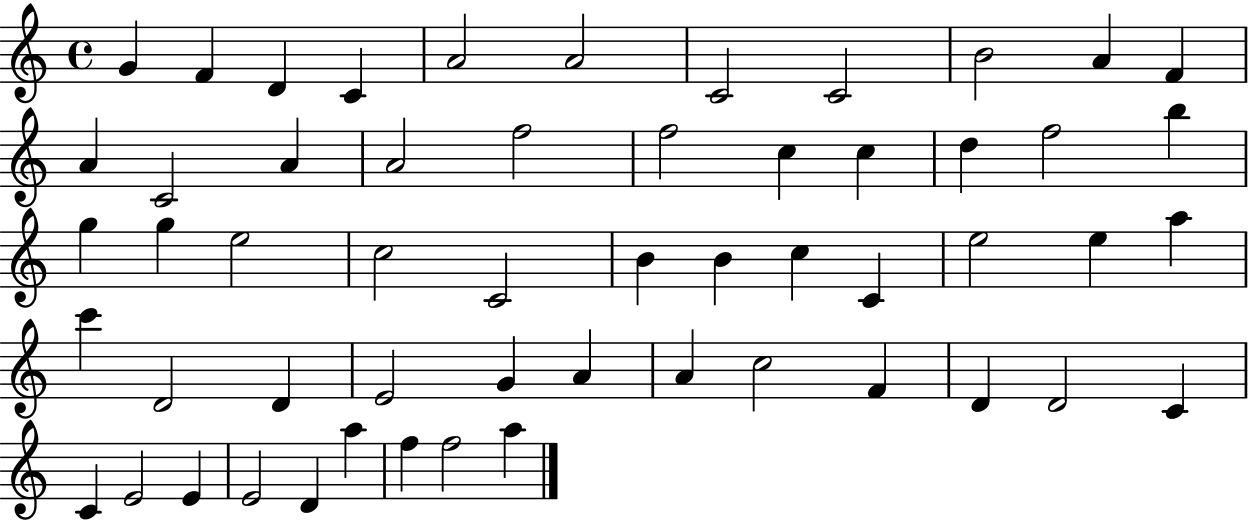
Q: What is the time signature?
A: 4/4